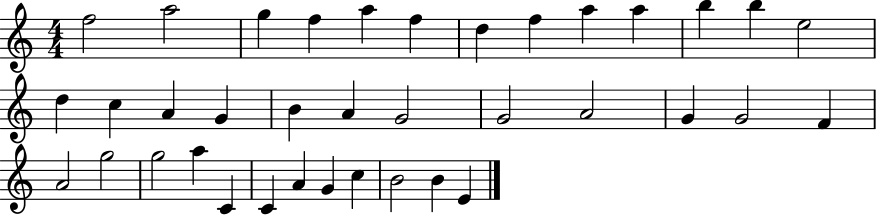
{
  \clef treble
  \numericTimeSignature
  \time 4/4
  \key c \major
  f''2 a''2 | g''4 f''4 a''4 f''4 | d''4 f''4 a''4 a''4 | b''4 b''4 e''2 | \break d''4 c''4 a'4 g'4 | b'4 a'4 g'2 | g'2 a'2 | g'4 g'2 f'4 | \break a'2 g''2 | g''2 a''4 c'4 | c'4 a'4 g'4 c''4 | b'2 b'4 e'4 | \break \bar "|."
}